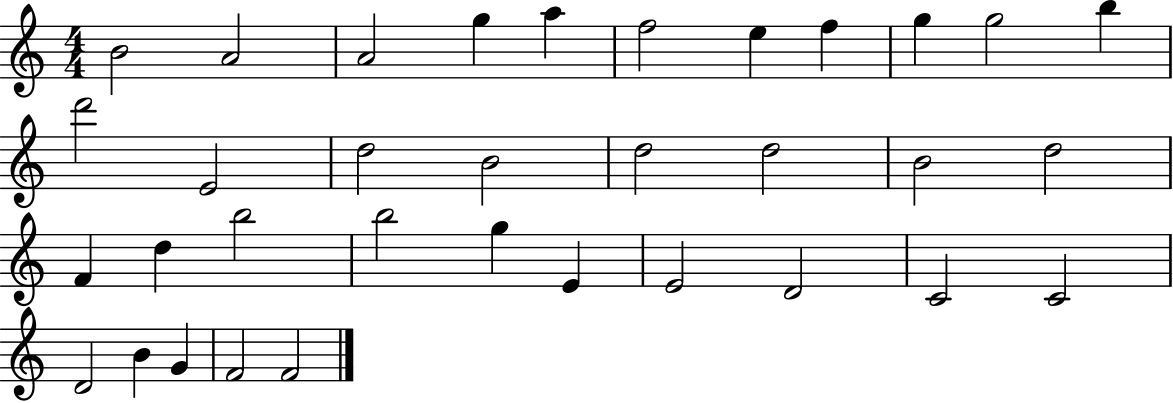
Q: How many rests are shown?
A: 0